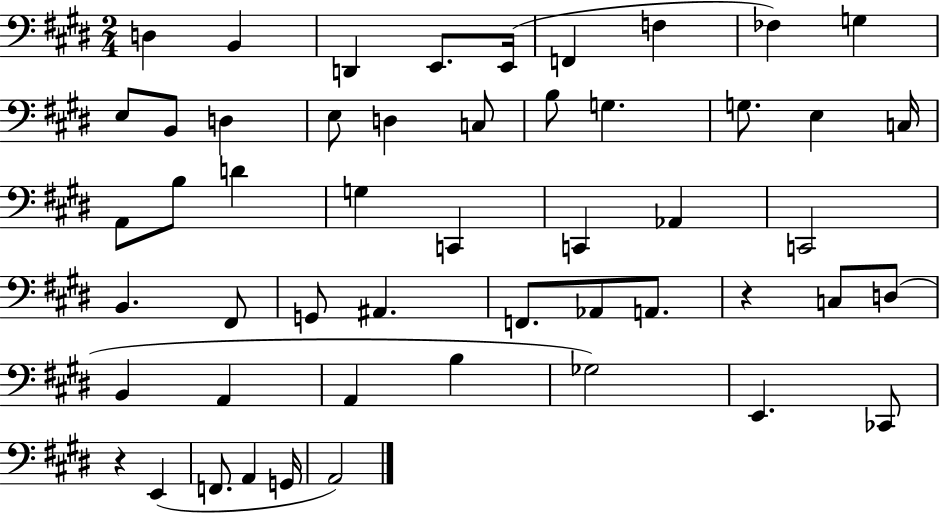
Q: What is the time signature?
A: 2/4